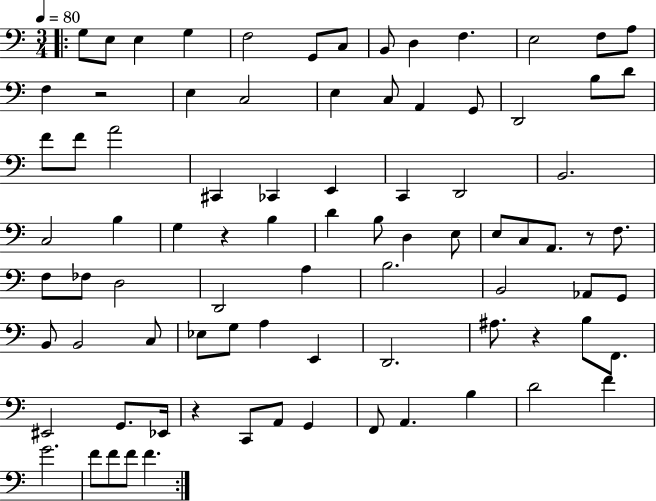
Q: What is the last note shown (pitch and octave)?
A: F4